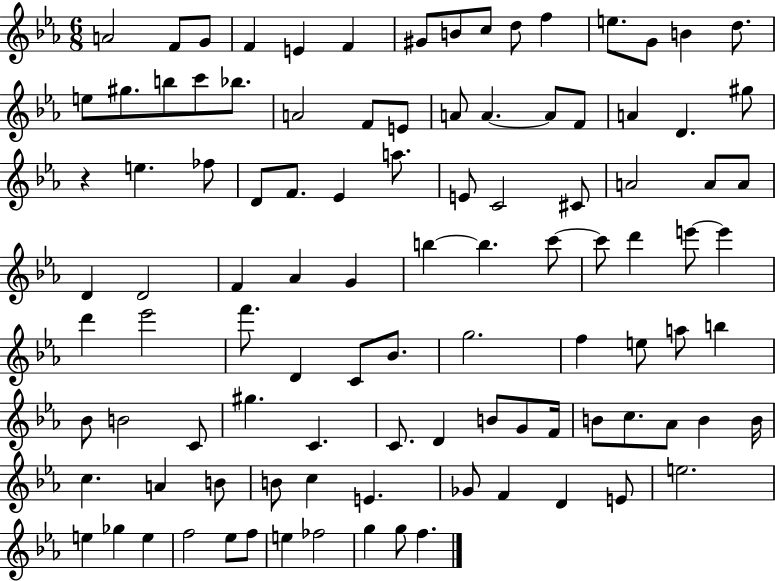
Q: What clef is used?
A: treble